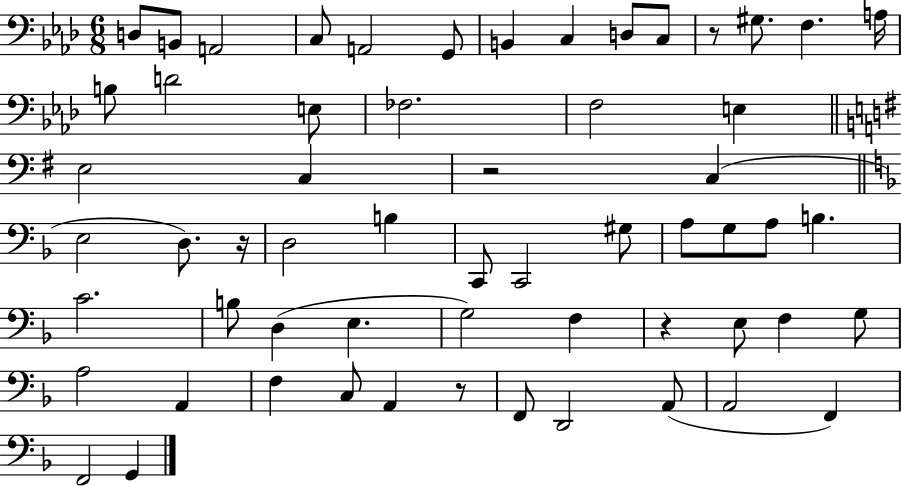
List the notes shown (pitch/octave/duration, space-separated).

D3/e B2/e A2/h C3/e A2/h G2/e B2/q C3/q D3/e C3/e R/e G#3/e. F3/q. A3/s B3/e D4/h E3/e Fb3/h. F3/h E3/q E3/h C3/q R/h C3/q E3/h D3/e. R/s D3/h B3/q C2/e C2/h G#3/e A3/e G3/e A3/e B3/q. C4/h. B3/e D3/q E3/q. G3/h F3/q R/q E3/e F3/q G3/e A3/h A2/q F3/q C3/e A2/q R/e F2/e D2/h A2/e A2/h F2/q F2/h G2/q